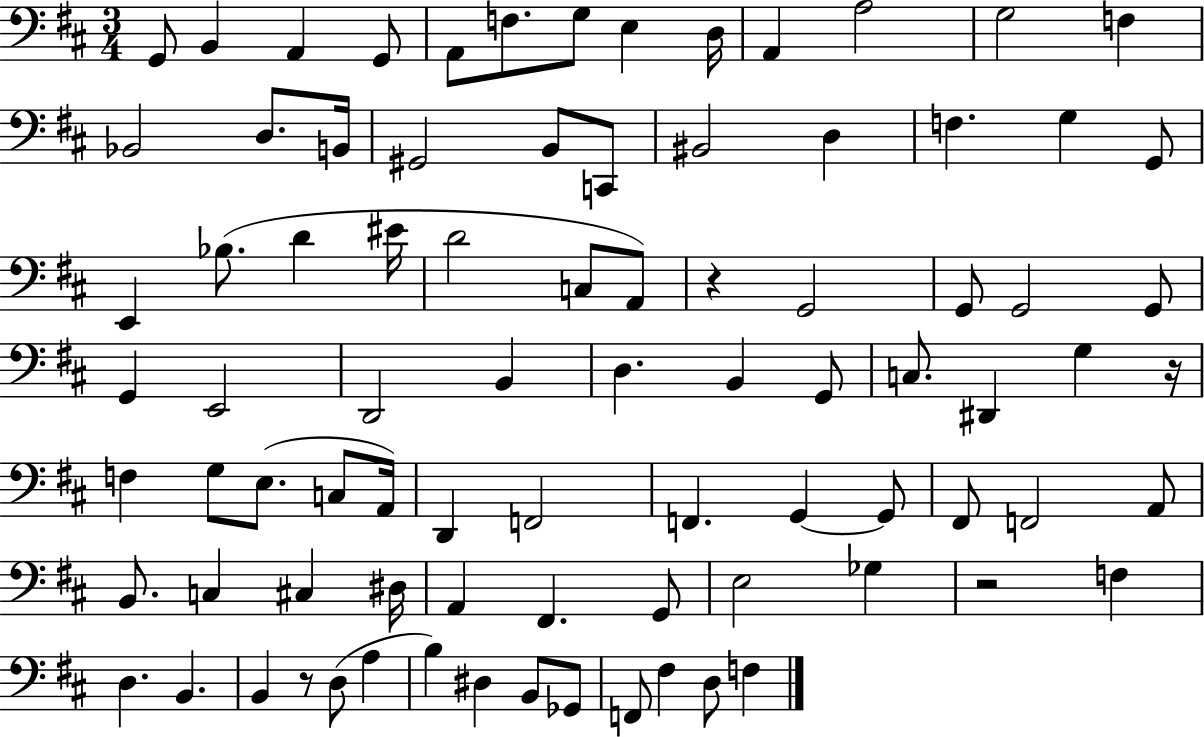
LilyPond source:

{
  \clef bass
  \numericTimeSignature
  \time 3/4
  \key d \major
  g,8 b,4 a,4 g,8 | a,8 f8. g8 e4 d16 | a,4 a2 | g2 f4 | \break bes,2 d8. b,16 | gis,2 b,8 c,8 | bis,2 d4 | f4. g4 g,8 | \break e,4 bes8.( d'4 eis'16 | d'2 c8 a,8) | r4 g,2 | g,8 g,2 g,8 | \break g,4 e,2 | d,2 b,4 | d4. b,4 g,8 | c8. dis,4 g4 r16 | \break f4 g8 e8.( c8 a,16) | d,4 f,2 | f,4. g,4~ g,8 | fis,8 f,2 a,8 | \break b,8. c4 cis4 dis16 | a,4 fis,4. g,8 | e2 ges4 | r2 f4 | \break d4. b,4. | b,4 r8 d8( a4 | b4) dis4 b,8 ges,8 | f,8 fis4 d8 f4 | \break \bar "|."
}